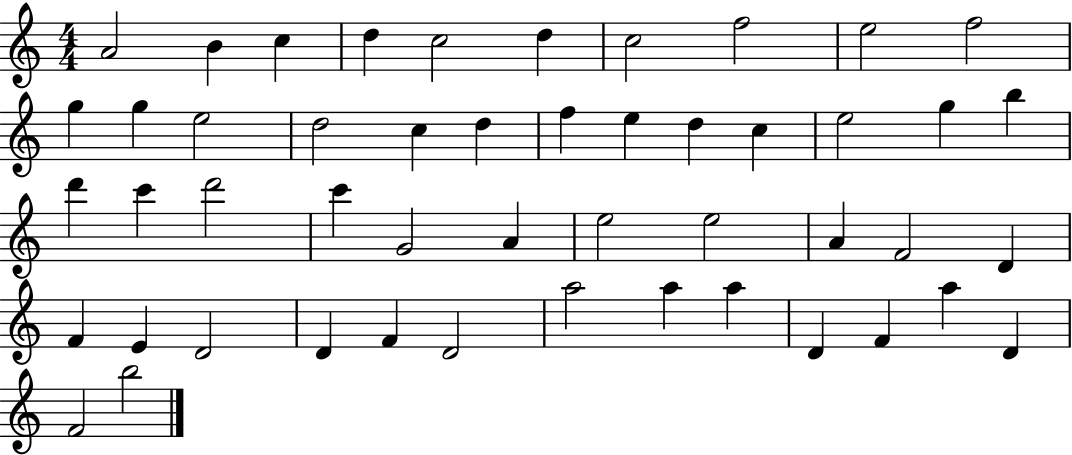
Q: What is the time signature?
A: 4/4